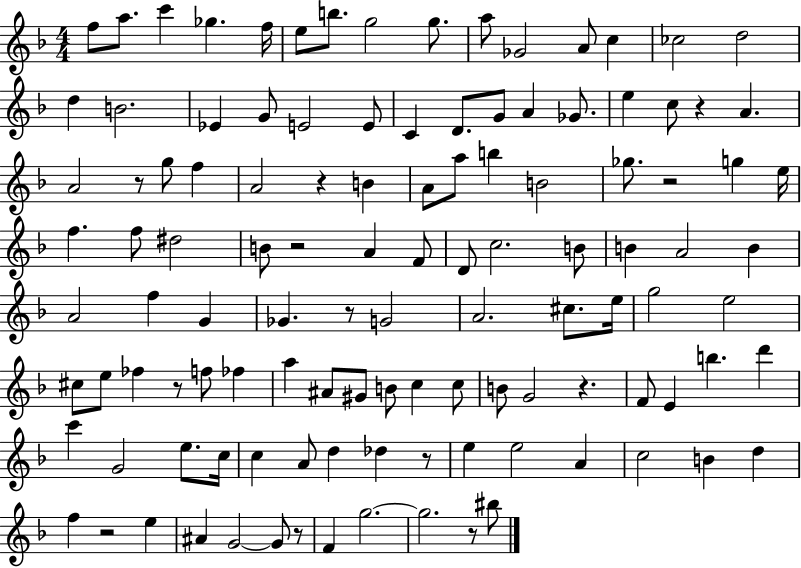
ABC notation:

X:1
T:
M:4/4
L:1/8
K:F
f a3/2 c'2 _g3 f/2 | e =b3/2 g4 g3/2 | a _G4 A c2 | _c4 d4 |
d2 =B6 | _E2 G =E4 =E | C2 D3/2 G A2 _G3/2 | e2 c z2 A3 |
A4 z g f2 | A4 z2 =B2 | A a =b2 =B4 | _g3/2 z4 =g2 e/2 |
f3 f ^d4 | =B z4 A2 F | D c6 =B | =B2 A4 =B2 |
A4 f2 G2 | _G3 z =G4 | A6 ^c3/2 e/2 | g4 e4 |
^c e _f2 z =f _f2 | a2 ^A ^G =B c2 c | =B G4 z3 | F E2 =b3 d'2 |
c'2 G4 e3/2 c/2 | c2 A d2 _d2 z | e2 e4 A2 | c4 =B2 d2 |
f2 z4 e2 | ^A2 G4- G z | F2 g6- | g6 z ^b |]